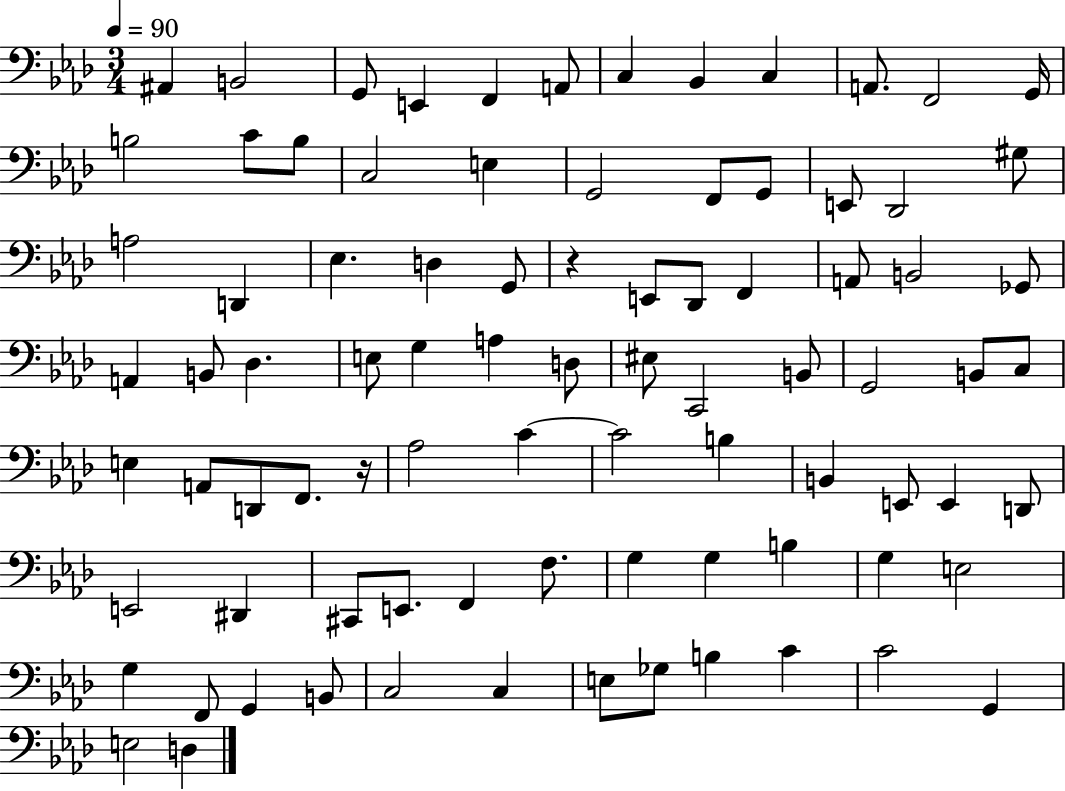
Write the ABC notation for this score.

X:1
T:
M:3/4
L:1/8
Q:1/4=90
K:Ab clef=bass
^A,,2 =B,,4 | G,, =E,,2 F,,2 =A,, | C,2 B,,2 C,2 | =A,,3/2 F,,4 G,,/2 |
=B,4 C =B, | C,4 =E,2 | G,,4 F,, G,, | =E,, D,,4 ^G, |
=A,4 =D,,2 | E,3 =D,2 G,, | z2 =E,, D,, F,,2 | =A,, =B,,4 _G,, |
=A,,2 =B,, D,3 | =E, G,2 =A,2 =D, | ^E, C,,4 =B,, | G,,4 =B,, C, |
=E,2 =A,, =D,, F,,3/2 z/2 | A,4 C2- | C4 =B,2 | =B,,2 =E,, =E,,2 =D,, |
=E,,4 ^D,,2 | ^C,, =E,,3/2 F,,2 F,3/2 | G,2 G,2 =B,2 | G,2 =E,4 |
G,2 F,, G,,2 =B,, | C,4 C,2 | =E, _G, =B,2 C2 | C4 G,,2 |
=E,4 =D,2 |]